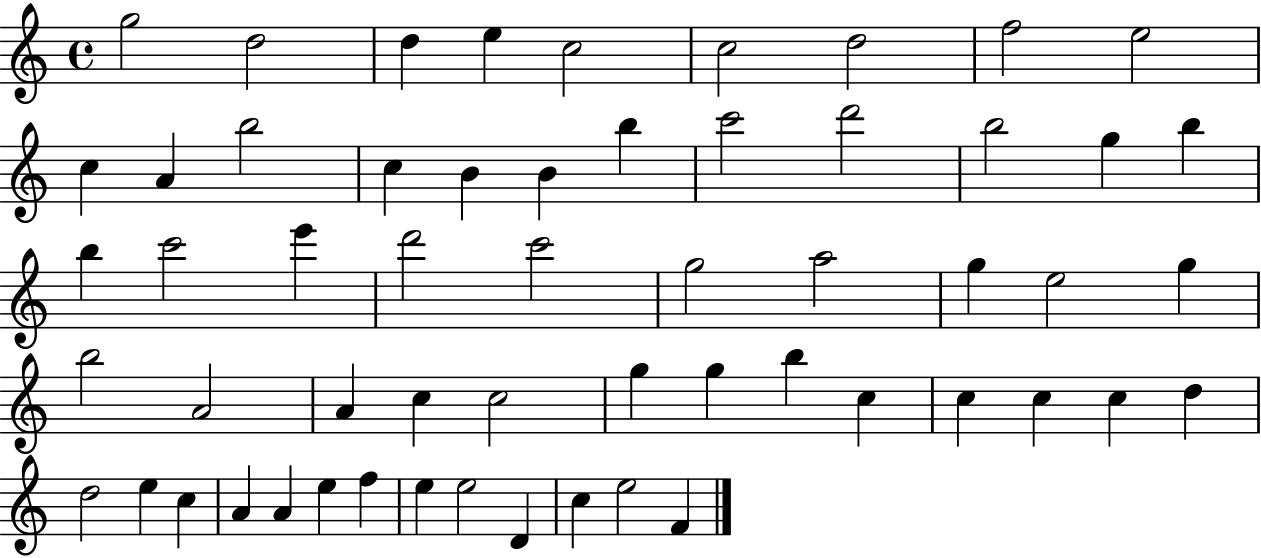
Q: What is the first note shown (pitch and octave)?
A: G5